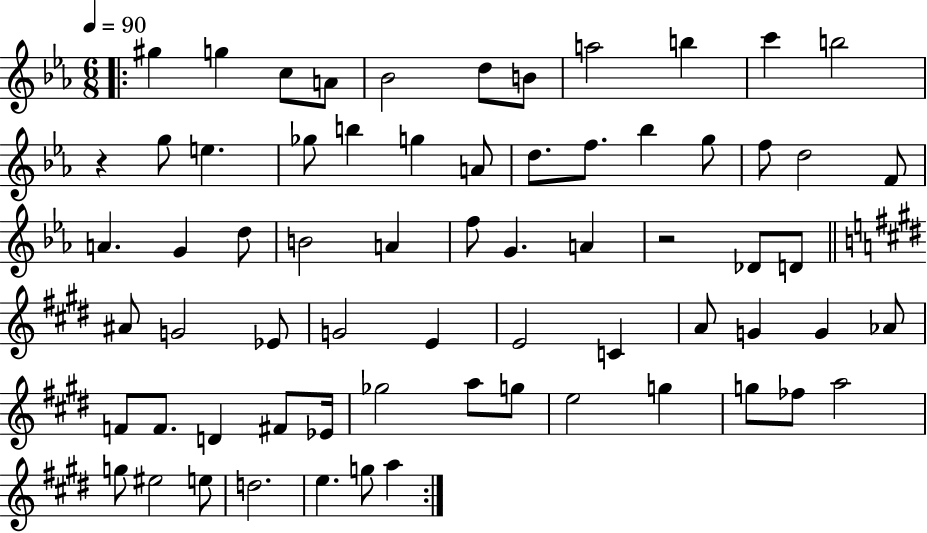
G#5/q G5/q C5/e A4/e Bb4/h D5/e B4/e A5/h B5/q C6/q B5/h R/q G5/e E5/q. Gb5/e B5/q G5/q A4/e D5/e. F5/e. Bb5/q G5/e F5/e D5/h F4/e A4/q. G4/q D5/e B4/h A4/q F5/e G4/q. A4/q R/h Db4/e D4/e A#4/e G4/h Eb4/e G4/h E4/q E4/h C4/q A4/e G4/q G4/q Ab4/e F4/e F4/e. D4/q F#4/e Eb4/s Gb5/h A5/e G5/e E5/h G5/q G5/e Fb5/e A5/h G5/e E#5/h E5/e D5/h. E5/q. G5/e A5/q